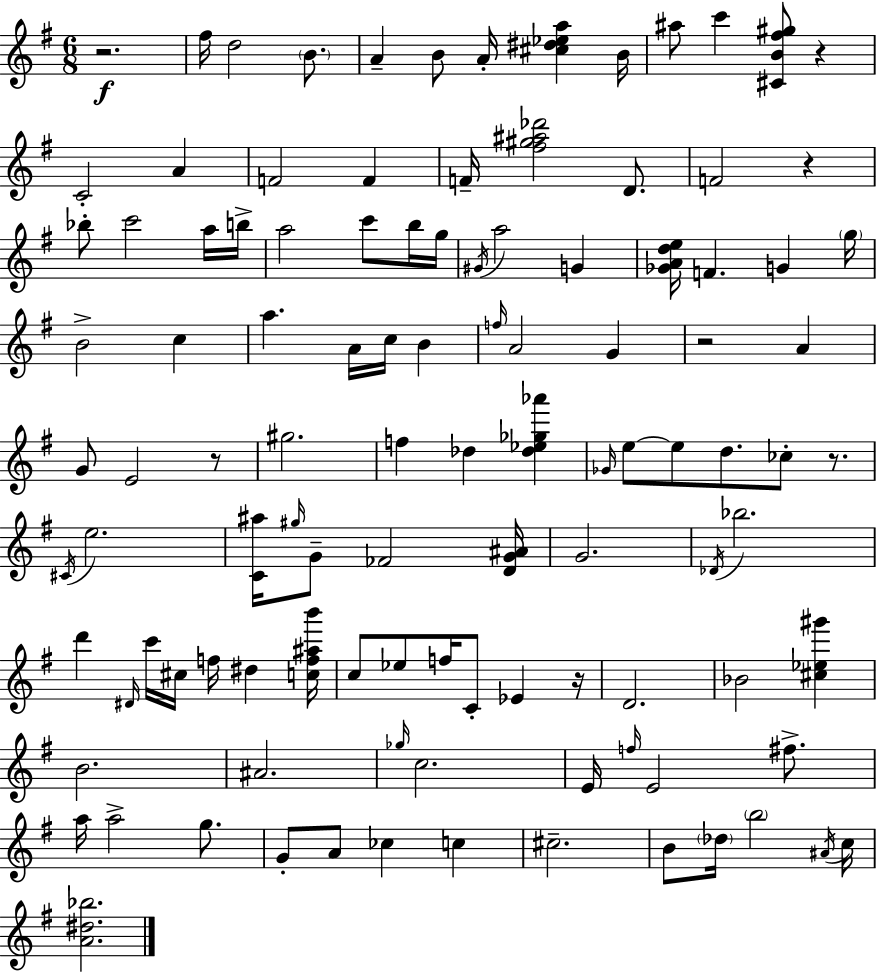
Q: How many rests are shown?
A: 7